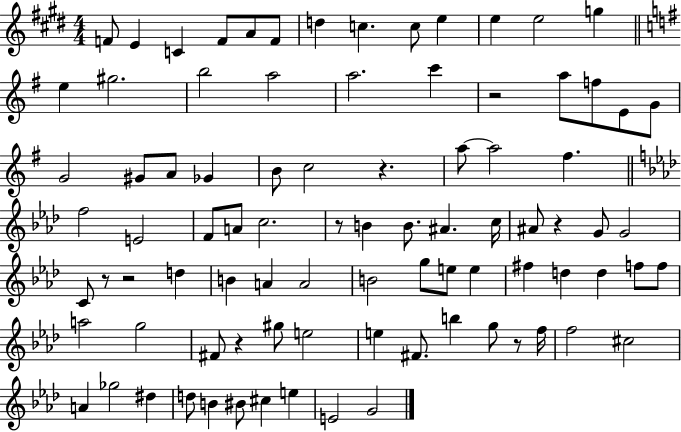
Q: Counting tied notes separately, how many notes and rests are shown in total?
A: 88